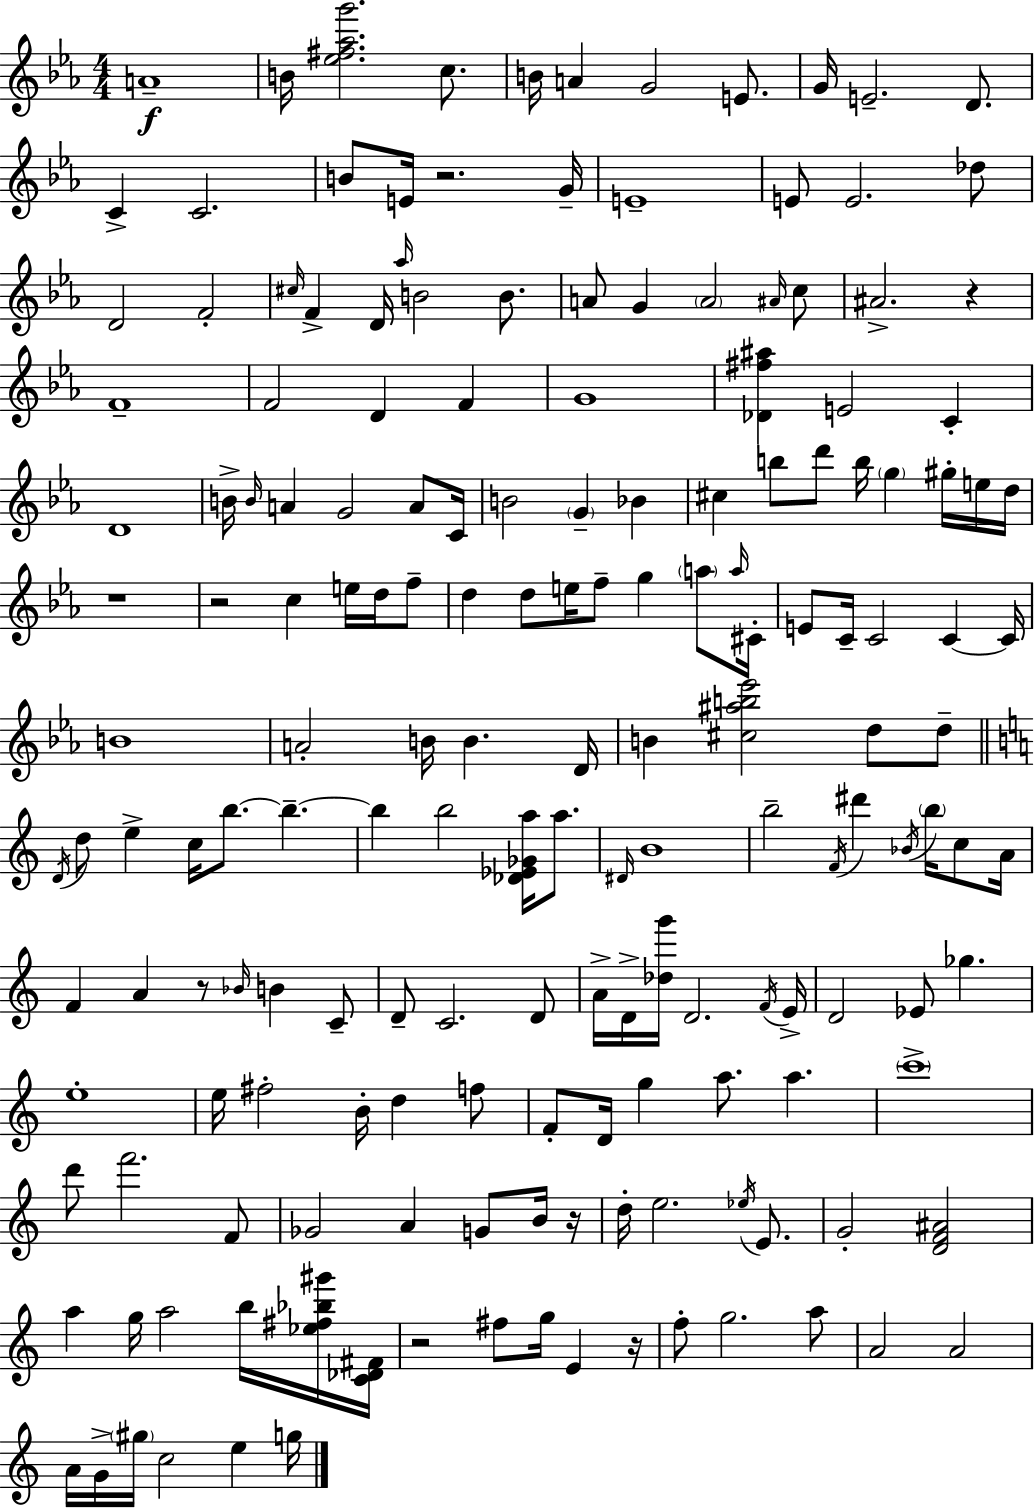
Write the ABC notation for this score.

X:1
T:
M:4/4
L:1/8
K:Eb
!f!!tenuto!=A8 | =B/2 [e^fag']6 c3/2 | =B/2 =A2 G4 =E3/2 | G/2 !tenuto!=E6 D3/2 |
!accent!C2 C6 | =B =E/2 z6 !tenuto!G/2 | !tenuto!=E8 | =E =E6 _d |
D4 .F4 | {^c/2} !accent!F2 D/2 {a/2} =B4 =B3/2 | =A G2 =A4 {^A/2} c | !accent!^A6 z2 |
!tenuto!F8 | F4 D2 F2 | G8 | [_D^f^a]2 =E4 .C2 |
D8 | !accent!=B/2 {=B/2} =A2 G4 =A C/2 | =B4 !tenuto!G2 _B2 | ^c2 =b d' =b/2 g2 .^g/2 =e/2 d/2 |
z8 | z4 c2 =e/2 d/2 !tenuto!f | d2 d =e/2 !tenuto!f g2 =a {=a/2} .^C/2 | =E !tenuto!C/2 C4 C2- C/2 |
=B8 | .=A4 =B/2 =B3 D/2 | =B2 [^c^a=be']4 d !tenuto!d ||
K:C
{/D/2} d !accent!e2 c/2 b3/2- !tenuto!b3- | b2 b4 [_D_E_Ga]/2 a3/2 | {^D/2} B8 | !tenuto!b4 {/F/2} ^d'2 {/_B/2} =b/2 c A/2 |
F2 A2 z {_B/2} =B2 !tenuto!C | !tenuto!D C6 D | !accent!A/2 !accent!D/2 [_dg']/2 =D6 {/F/2} !accent!E/2 | D4 _E _g3 |
.e8 | e/2 .^f4 .B/2 d2 =f | .F D/2 g2 a3/2 a3 | !accent!c'8 |
d' f'6 F | _G4 A2 =G B/2 z/2 | .d/2 e6 {/_e/2} =E3/2 | .G4 [DF^A]4 |
a2 g/2 a4 b/2 [_e^f_b^g']/2 [C_D^F]/2 | z4 ^f g/2 E2 z/2 | .f g6 a | A4 A4 |
A/2 !accent!G/2 ^g/2 c4 e2 =g/2 |]